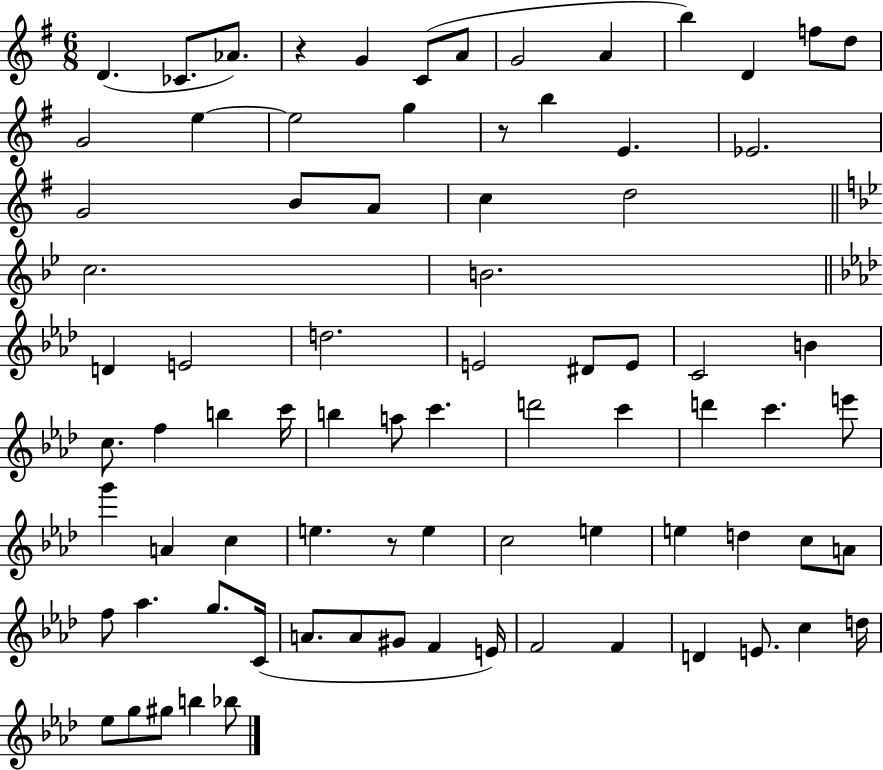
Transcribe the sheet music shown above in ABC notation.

X:1
T:
M:6/8
L:1/8
K:G
(D3 _C3/2 _A3/2) | z2 G2 (C A | G4 A2 | b2) D2 =f d |
G4 e2- | e4 g2 | z b2 E3 | _E6 |
G4 B A | c2 d4 ||
K:Gm
c6 | =B6 ||
K:Ab
=D2 =E4 | =d6 | =E4 ^D =E | C4 =B2 |
c3/2 f2 =b2 c'/2 | =b2 =a c'3 | =d'4 c'2 | =d'2 c'3 =e' |
g'2 =A2 c2 | =e3 z =e2 | c4 =e2 | =e2 =d2 c =A |
f a3 g3/2 (C/2 | =A3/2 =A ^G F2 =E/2) | F4 F2 | =D2 =E3/2 c2 =d/2 |
e g ^g =b2 _b |]